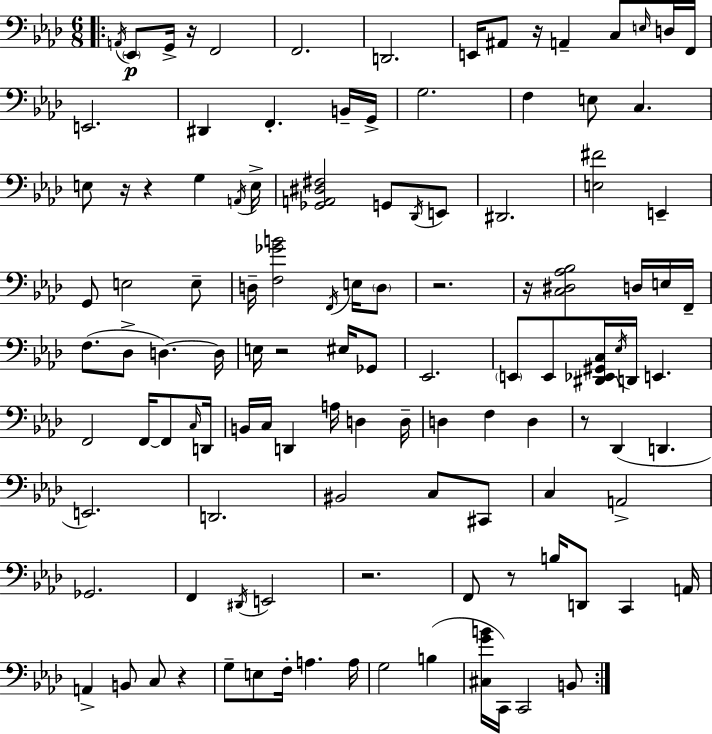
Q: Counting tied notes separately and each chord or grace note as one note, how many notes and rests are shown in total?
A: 116